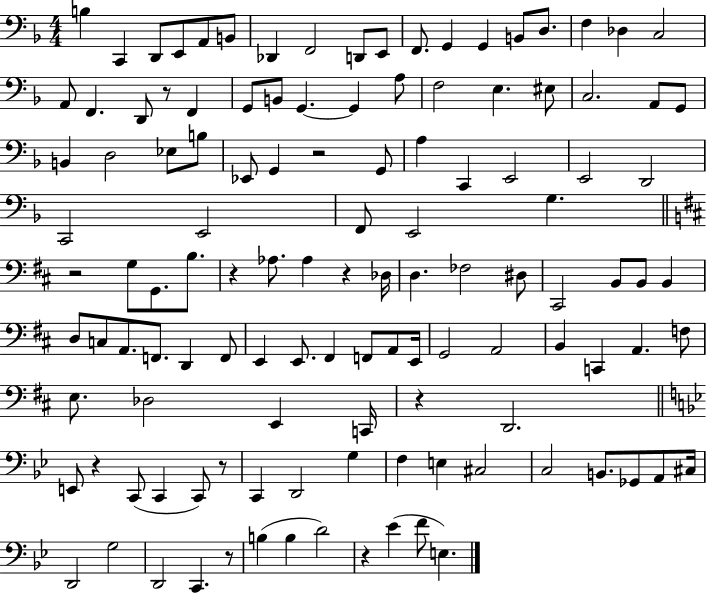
B3/q C2/q D2/e E2/e A2/e B2/e Db2/q F2/h D2/e E2/e F2/e. G2/q G2/q B2/e D3/e. F3/q Db3/q C3/h A2/e F2/q. D2/e R/e F2/q G2/e B2/e G2/q. G2/q A3/e F3/h E3/q. E#3/e C3/h. A2/e G2/e B2/q D3/h Eb3/e B3/e Eb2/e G2/q R/h G2/e A3/q C2/q E2/h E2/h D2/h C2/h E2/h F2/e E2/h G3/q. R/h G3/e G2/e. B3/e. R/q Ab3/e. Ab3/q R/q Db3/s D3/q. Fb3/h D#3/e C#2/h B2/e B2/e B2/q D3/e C3/e A2/e. F2/e. D2/q F2/e E2/q E2/e. F#2/q F2/e A2/e E2/s G2/h A2/h B2/q C2/q A2/q. F3/e E3/e. Db3/h E2/q C2/s R/q D2/h. E2/e R/q C2/e C2/q C2/e R/e C2/q D2/h G3/q F3/q E3/q C#3/h C3/h B2/e. Gb2/e A2/e C#3/s D2/h G3/h D2/h C2/q. R/e B3/q B3/q D4/h R/q Eb4/q F4/e E3/q.